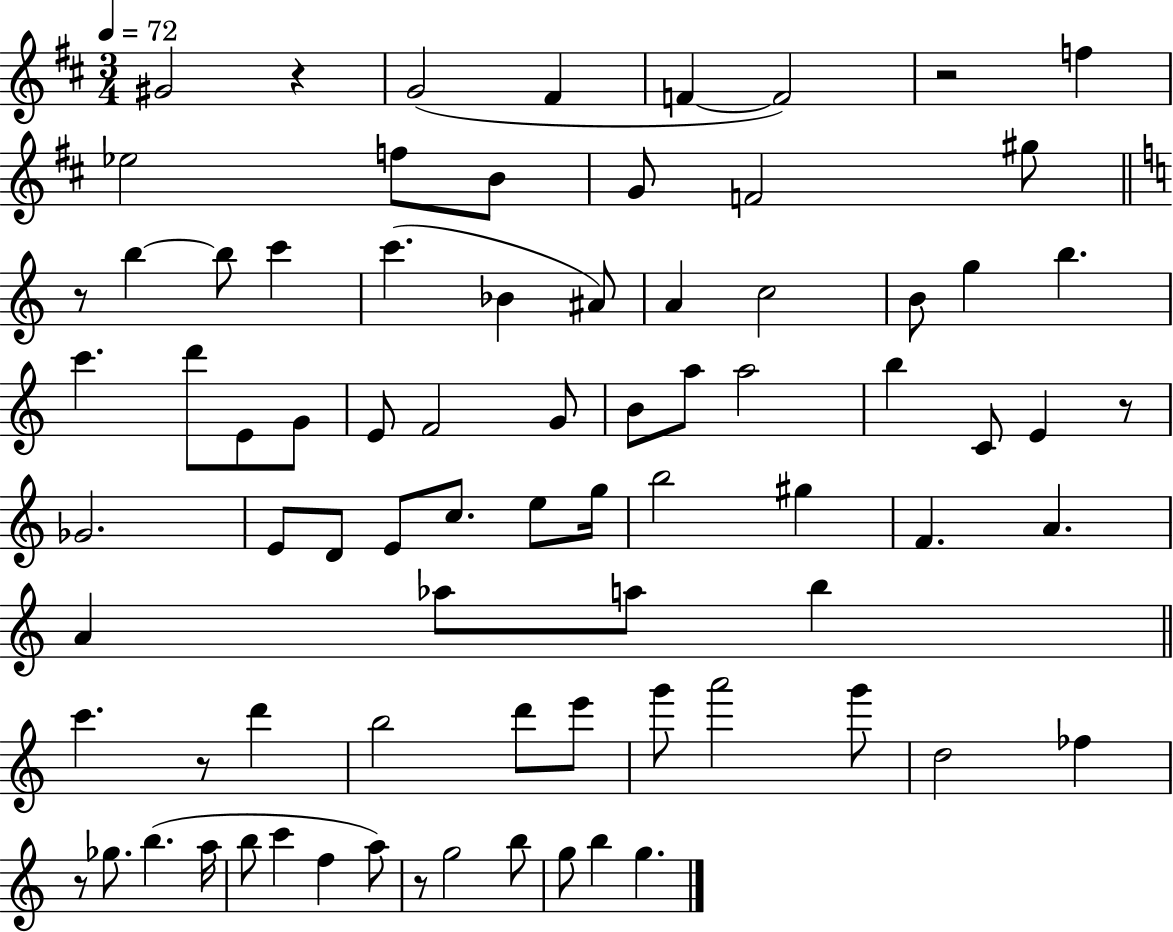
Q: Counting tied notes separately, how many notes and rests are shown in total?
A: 80